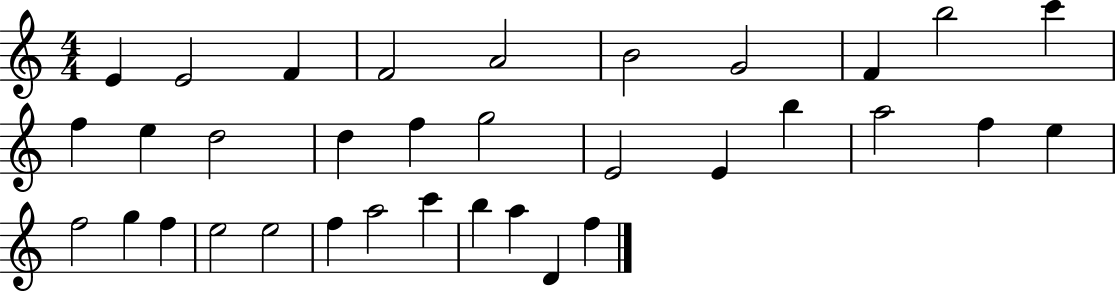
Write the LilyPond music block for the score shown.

{
  \clef treble
  \numericTimeSignature
  \time 4/4
  \key c \major
  e'4 e'2 f'4 | f'2 a'2 | b'2 g'2 | f'4 b''2 c'''4 | \break f''4 e''4 d''2 | d''4 f''4 g''2 | e'2 e'4 b''4 | a''2 f''4 e''4 | \break f''2 g''4 f''4 | e''2 e''2 | f''4 a''2 c'''4 | b''4 a''4 d'4 f''4 | \break \bar "|."
}